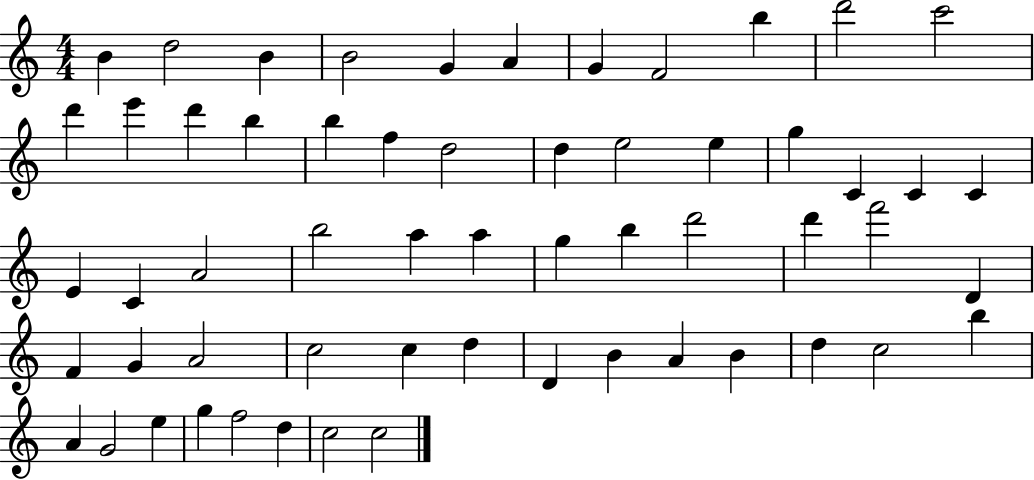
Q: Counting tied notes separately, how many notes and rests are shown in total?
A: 58